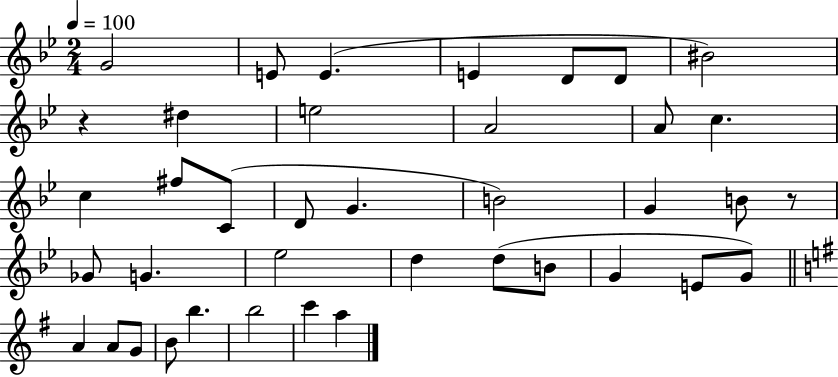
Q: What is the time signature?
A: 2/4